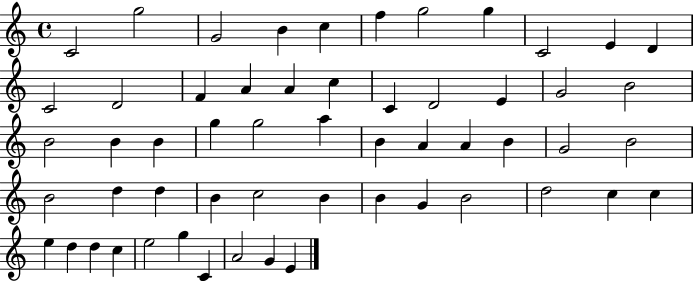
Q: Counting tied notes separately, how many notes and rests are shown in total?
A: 56